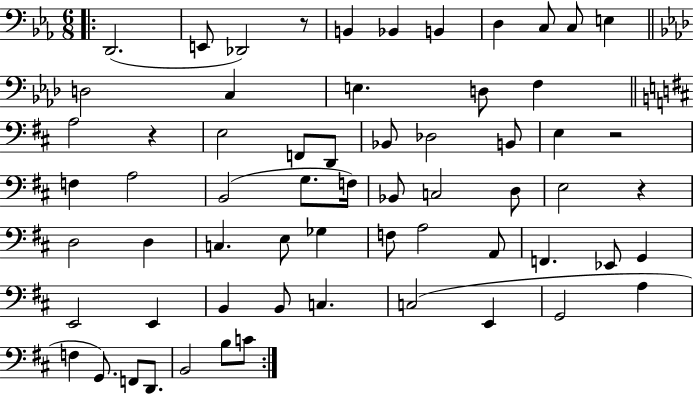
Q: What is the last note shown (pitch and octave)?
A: C4